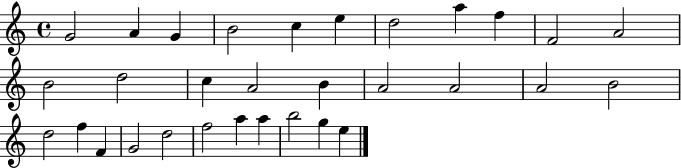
X:1
T:
M:C
L:1/8
K:C
G4 A2 G2 | B4 c2 e2 | d4 a2 f2 | F4 A4 |
B4 d4 | c2 A4 B2 | A4 A4 | A4 B4 |
d4 f2 F2 | G4 d4 | f4 a2 a2 | b4 g2 e2 |]